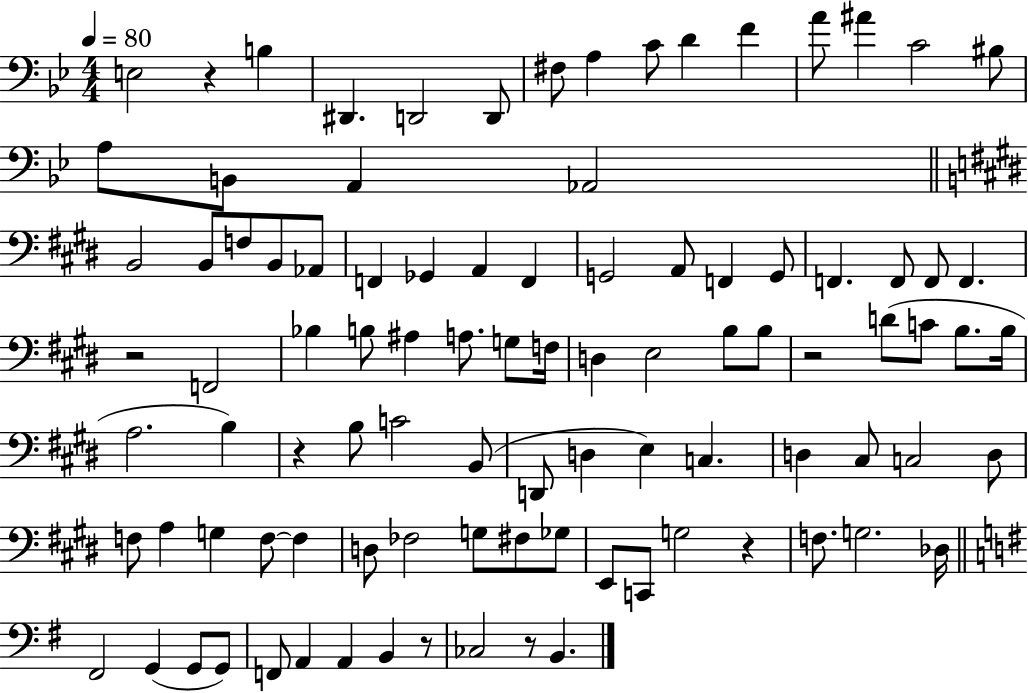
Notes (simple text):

E3/h R/q B3/q D#2/q. D2/h D2/e F#3/e A3/q C4/e D4/q F4/q A4/e A#4/q C4/h B#3/e A3/e B2/e A2/q Ab2/h B2/h B2/e F3/e B2/e Ab2/e F2/q Gb2/q A2/q F2/q G2/h A2/e F2/q G2/e F2/q. F2/e F2/e F2/q. R/h F2/h Bb3/q B3/e A#3/q A3/e. G3/e F3/s D3/q E3/h B3/e B3/e R/h D4/e C4/e B3/e. B3/s A3/h. B3/q R/q B3/e C4/h B2/e D2/e D3/q E3/q C3/q. D3/q C#3/e C3/h D3/e F3/e A3/q G3/q F3/e F3/q D3/e Fb3/h G3/e F#3/e Gb3/e E2/e C2/e G3/h R/q F3/e. G3/h. Db3/s F#2/h G2/q G2/e G2/e F2/e A2/q A2/q B2/q R/e Cb3/h R/e B2/q.